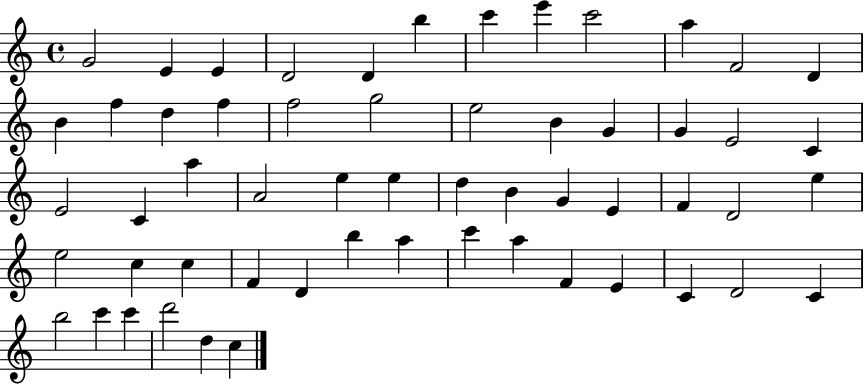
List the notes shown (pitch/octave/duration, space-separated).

G4/h E4/q E4/q D4/h D4/q B5/q C6/q E6/q C6/h A5/q F4/h D4/q B4/q F5/q D5/q F5/q F5/h G5/h E5/h B4/q G4/q G4/q E4/h C4/q E4/h C4/q A5/q A4/h E5/q E5/q D5/q B4/q G4/q E4/q F4/q D4/h E5/q E5/h C5/q C5/q F4/q D4/q B5/q A5/q C6/q A5/q F4/q E4/q C4/q D4/h C4/q B5/h C6/q C6/q D6/h D5/q C5/q